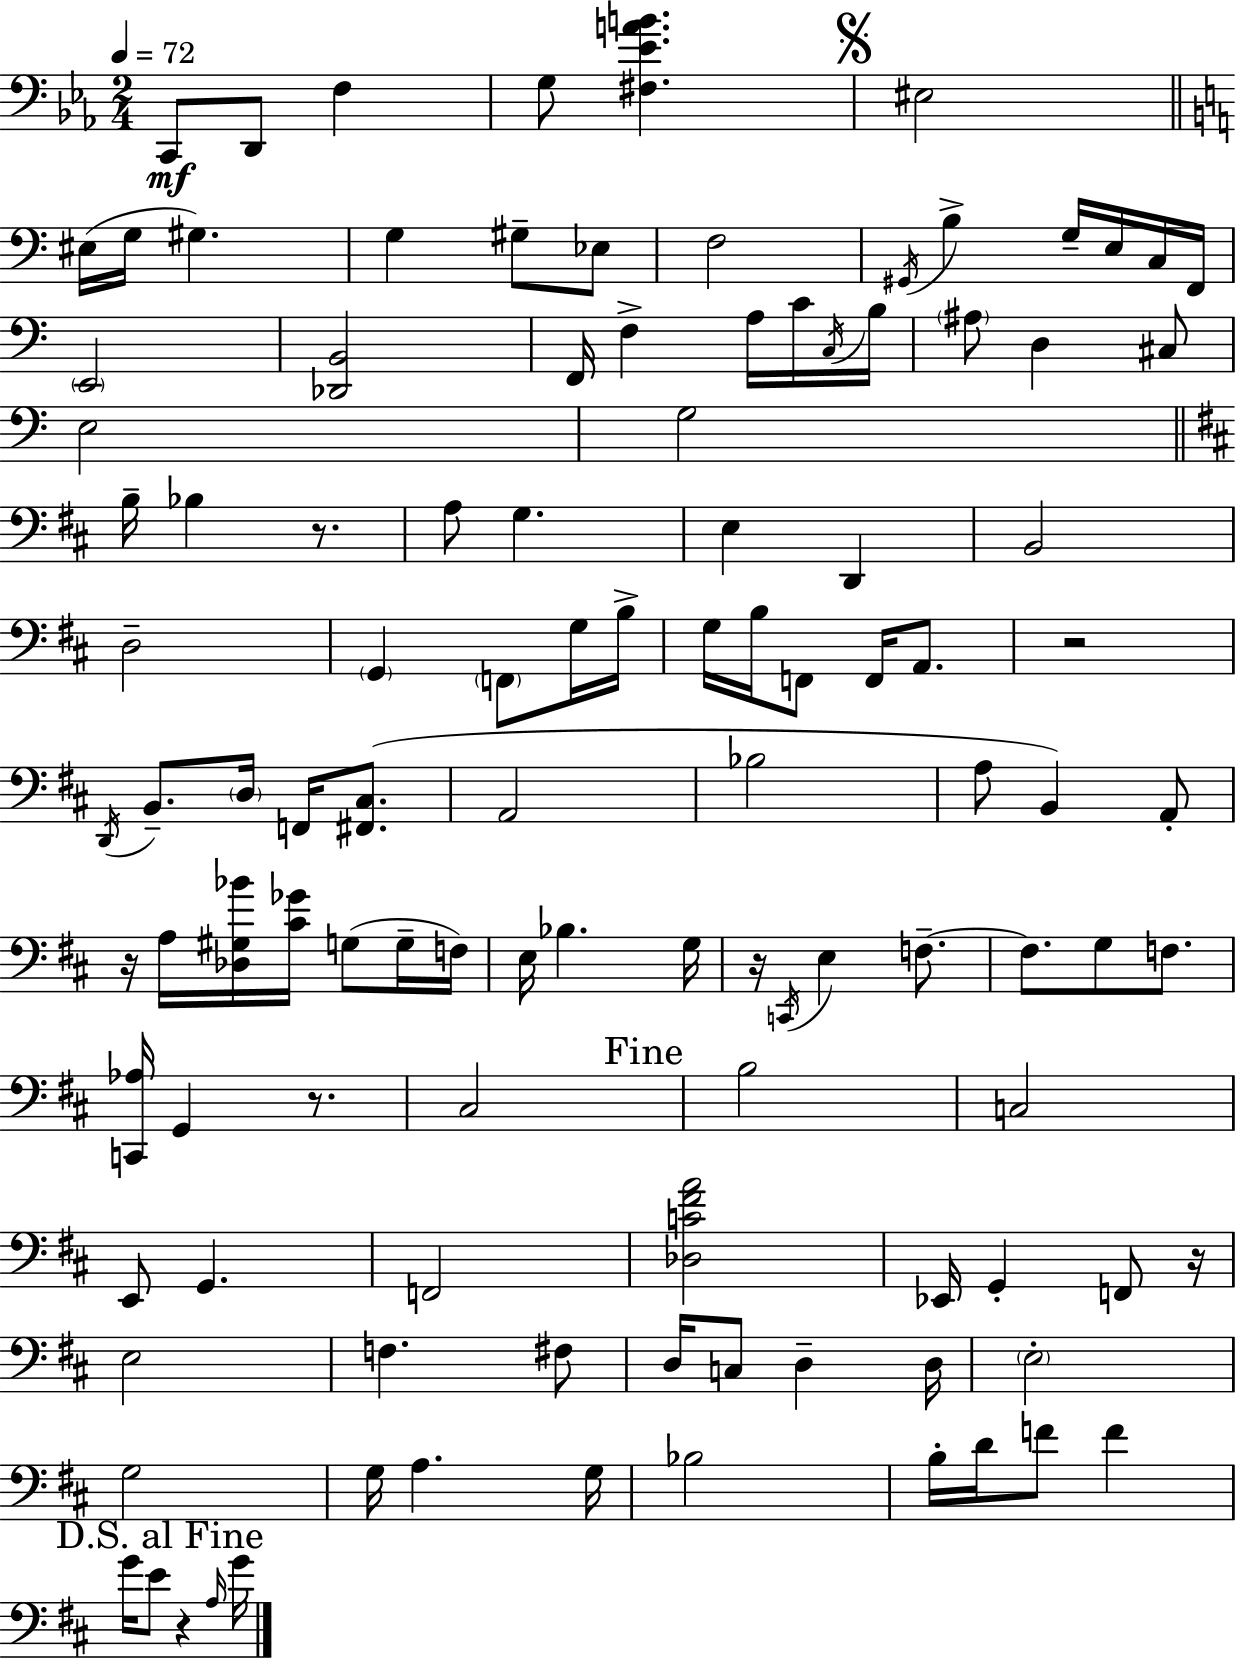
C2/e D2/e F3/q G3/e [F#3,Eb4,A4,B4]/q. E#3/h E#3/s G3/s G#3/q. G3/q G#3/e Eb3/e F3/h {G#2/s} B3/q G3/s E3/s C3/s F2/s E2/h [Db2,B2]/h F2/s F3/q A3/s C4/s {C3/s} B3/s A#3/e D3/q C#3/e E3/h G3/h B3/s Bb3/q R/e. A3/e G3/q. E3/q D2/q B2/h D3/h G2/q F2/e G3/s B3/s G3/s B3/s F2/e F2/s A2/e. R/h {D2/s} B2/e. D3/s F2/s [F#2,C#3]/e. A2/h Bb3/h A3/e B2/q A2/e R/s A3/s [Db3,G#3,Bb4]/s [C#4,Gb4]/s G3/e G3/s F3/s E3/s Bb3/q. G3/s R/s {C2/s} E3/q F3/e. F3/e. G3/e F3/e. [C2,Ab3]/s G2/q R/e. C#3/h B3/h C3/h E2/e G2/q. F2/h [Db3,C4,F#4,A4]/h Eb2/s G2/q F2/e R/s E3/h F3/q. F#3/e D3/s C3/e D3/q D3/s E3/h G3/h G3/s A3/q. G3/s Bb3/h B3/s D4/s F4/e F4/q G4/s E4/e R/q {A3/s} G4/s